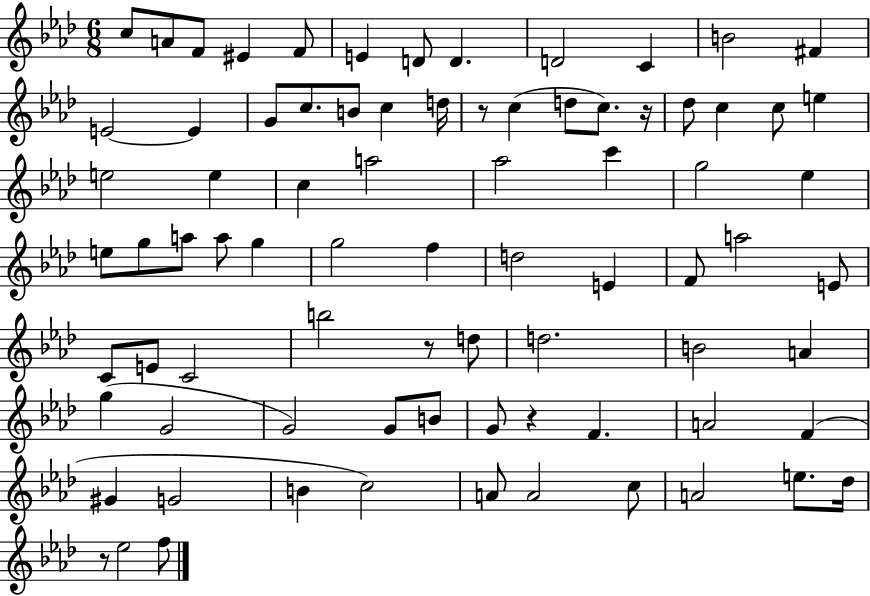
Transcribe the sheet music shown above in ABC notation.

X:1
T:
M:6/8
L:1/8
K:Ab
c =A F ^E2 F | =E2 =D =D3 | =D4 C2 | =B4 ^F2 |
=E4- =E2 | G c3/2 =B c2 =d/2 | z (c2 =d c3/2) z/2 | d c2 c =e2 |
=e4 =e2 | c2 =a4 | a4 c'2 | g4 e2 |
=e g =a =a g2 | g4 f2 | =d4 =E2 | F =a4 =E |
C =E C4 | =b4 z =d | =d6 | =B4 =A2 |
(g2 G4 | G4) G =B | G z2 F3 | =A4 (F2 |
^G2 =G4 | =B2 c4) | =A =A4 c | =A4 =e3/2 d/2 |
z e4 f |]